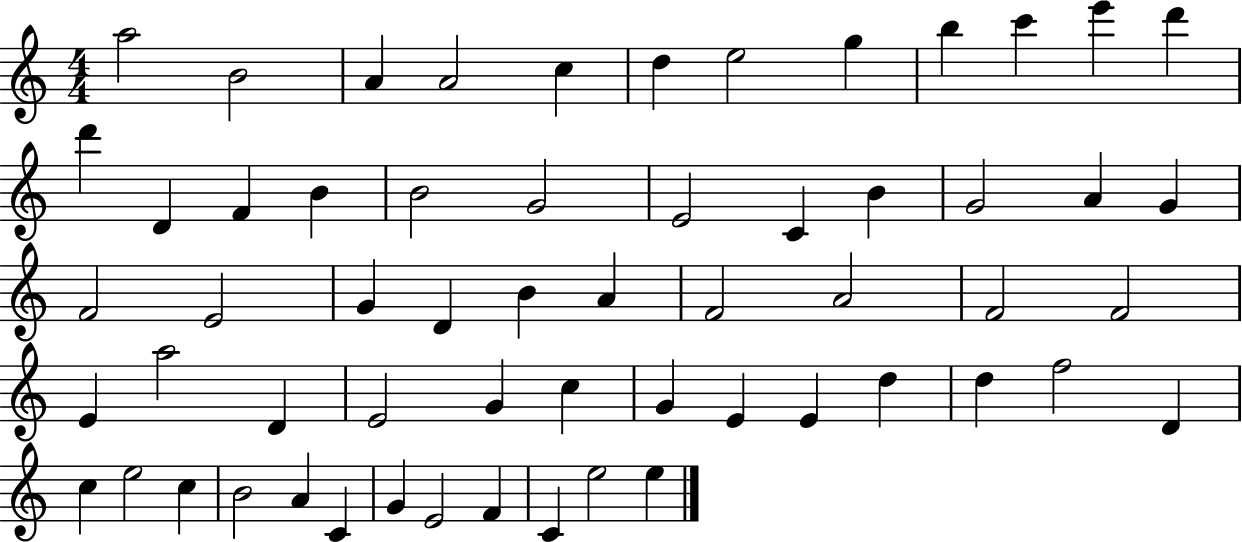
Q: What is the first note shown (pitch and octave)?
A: A5